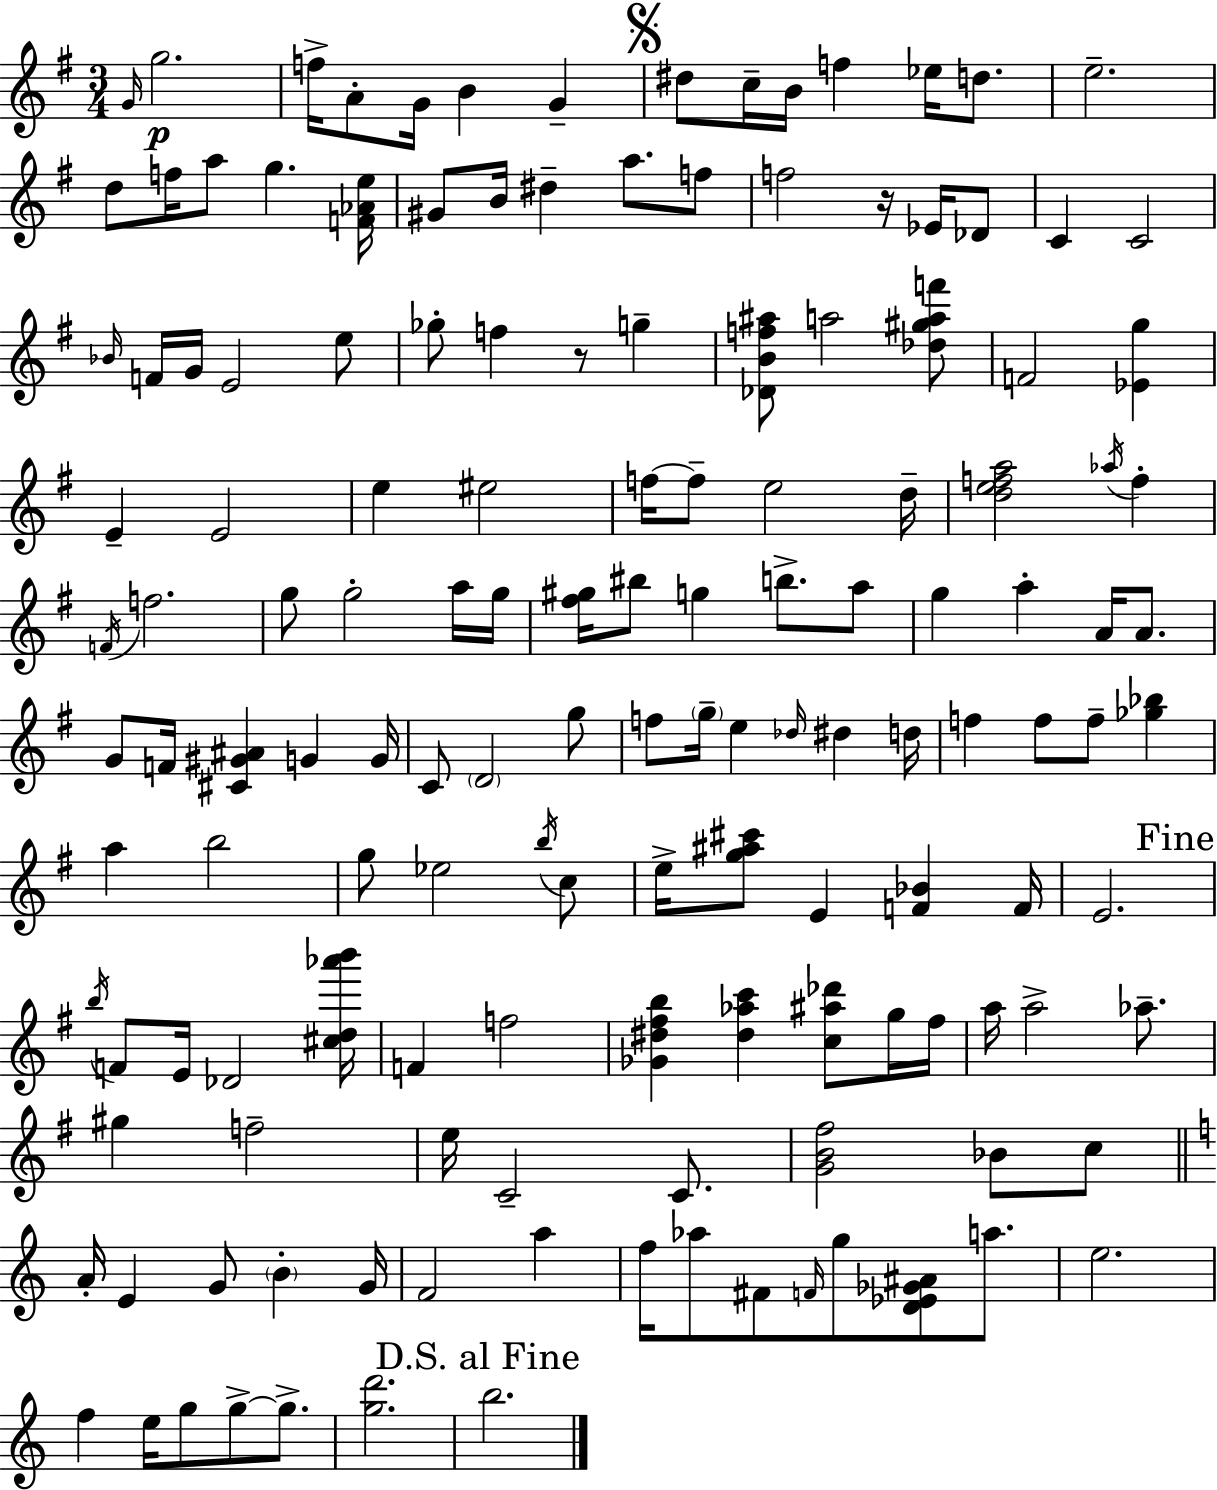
X:1
T:
M:3/4
L:1/8
K:G
{G/2} !p!g6 | !accent!=f/2 .A G/2 B2 !tenuto!G2 !segno!| ^d !tenuto!c/2 B/2 =f2 _e/2 =d3/2 | !tenuto!e6 |
d =f/2 a g3 [=F_Ae]/2 | ^G B/2 !tenuto!^d2 a3/2 =f | =f4 z/2 _E/2 _D | C2 C4 |
{_B/2} =F/2 G/2 E4 e | ._g =f2 z !tenuto!=g2 | [_DB=f^a] =a4 [_d^g=a=f'] | =F4 [_Eg]2 |
!tenuto!E2 E4 | e2 ^e4 | =f/2- !tenuto!=f e4 !tenuto!d/2 | [de=fa]4 {/_a/2} .=f2 |
{/=F/2} =f6 | g .g4 a/2 g/2 | [f^g]/2 ^b =g2 !accent!=b3/2 a | g2 .a2 A/2 A3/2 |
G =F/2 [^C^G^A]2 =G2 =G/2 | C D4 g | =f !tenuto!g/2 e2 {_d/2} ^d2 =d/2 | =f2 =f !tenuto!=f [_g_b]2 |
a2 b4 | g _e4 {/b/2} c | !accent!e/2 [g^a^c'] E2 [=F_B]2 =F/2 | E6 "^Fine"|
{/b/2} =F E/2 _D4 [^c=d_a'b']/2 | =F2 =f4 | [_G^dfb]2 [^d_ac']2 [c^a_d'] =g/2 f/2 | a/2 !accent!a4 !tenuto!_a3/2 |
^g2 !tenuto!=f4 | e/2 !tenuto!C4 C3/2 | [GBf]4 _B c ||
K:C
.A/2 E2 G .B2 G/2 | F4 a2 | f/2 _a ^F {=F/2} g [D_E_G^A] =a3/2 | e6 |
f2 e/2 g !accent!g- !accent!g3/2 | [gd']6 | b6 "^D.S. al Fine"|]